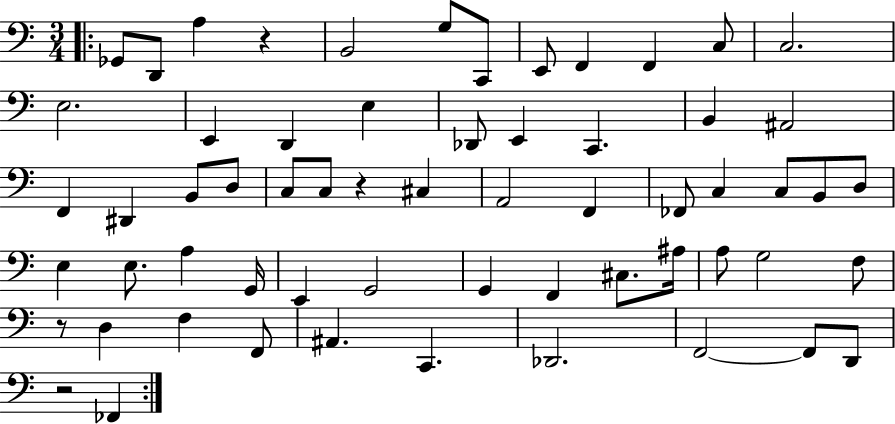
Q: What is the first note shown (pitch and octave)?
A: Gb2